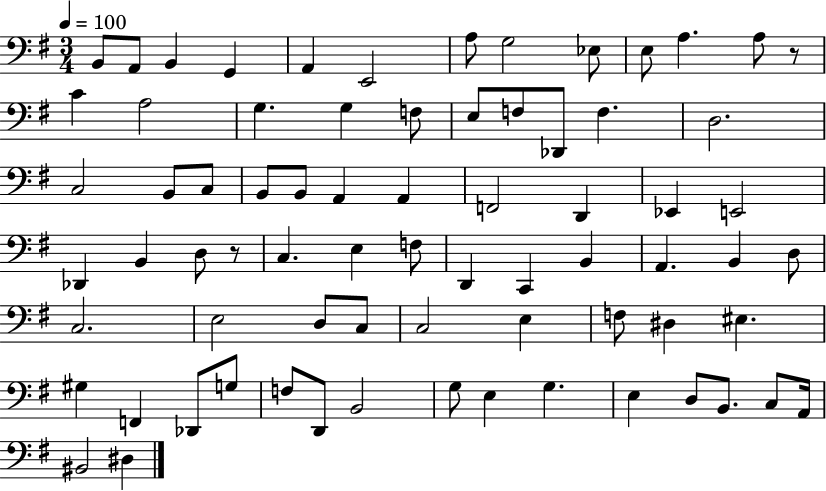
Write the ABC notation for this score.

X:1
T:
M:3/4
L:1/8
Q:1/4=100
K:G clef=bass
B,, A,, B,,2 G,,2 | A,,2 E,,4 | A, G,4 _E, | E, A,3 A, z |
C2 A,4 | G,3 G,2 =F, | E, =F, _D,, =F,3 | D,6 |
C,4 B,, C, | B,, B,, A,,2 A,,2 | =F,,4 D,,2 | _E,,2 =E,,4 |
_D,,2 B,,2 =D, z | C,3 E,2 =F, | D,,2 C,,2 B,,2 | A,,3 B,,2 D, |
C,6 | E,4 D, C, | C,4 E,2 | =F, ^D,2 ^E,3 |
^G,2 =F,,2 _D,, =G, | =F, D,, B,,4 | G, E,2 G,3 | E,2 D, B,,3/2 C, A,,/2 |
^B,,4 ^D,2 |]